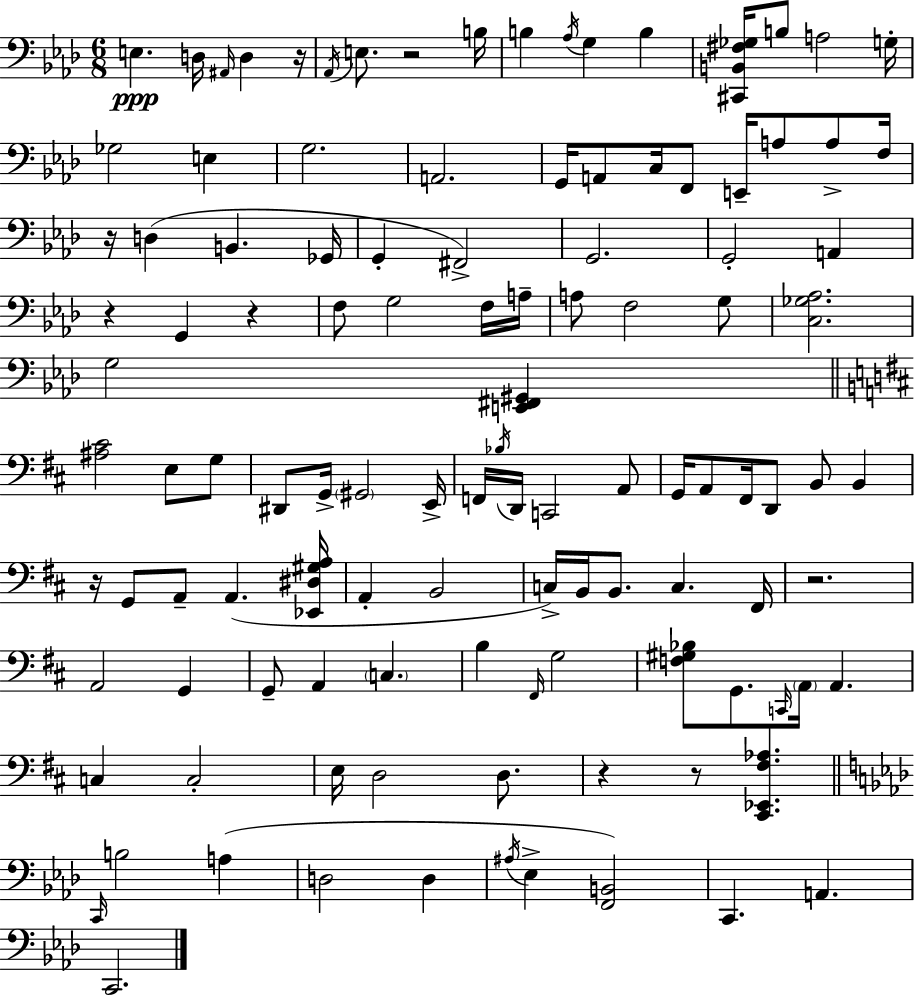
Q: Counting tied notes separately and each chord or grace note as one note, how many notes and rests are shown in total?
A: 114